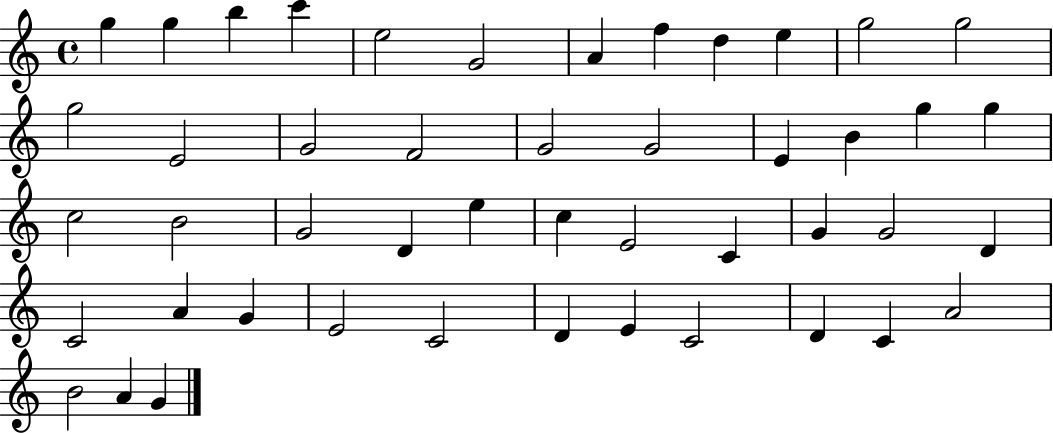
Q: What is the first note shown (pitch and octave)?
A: G5